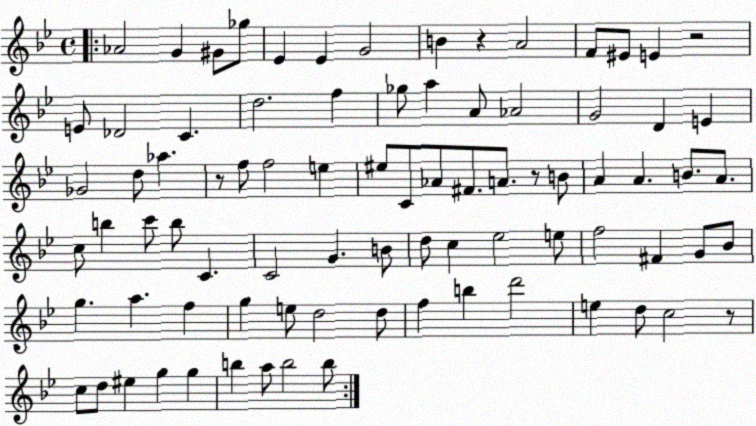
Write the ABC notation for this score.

X:1
T:
M:C
L:1/8
K:Bb
|: _A4 G2 ^G _g | E2 E2 G4 | =B2 z2 A4 | F ^E =E2 z4 |
=E _D4 C3 | d6 f2 | _g a2 A _A4 | G4 D2 =E2 |
_G4 d _a3 | z f f4 =e2 | ^e C _A ^F3/2 =A3/2 z =B | A2 A3 =B3/2 A3/2 |
c =b2 c' =b C3 | C4 G3 =B | d c2 e4 =e | f4 ^F2 G B |
g3 a3 f2 | g2 =e d4 d | f2 =b2 d'4 | =e2 d c4 z |
c d ^e2 g2 g2 | =b2 a =b4 =b :|